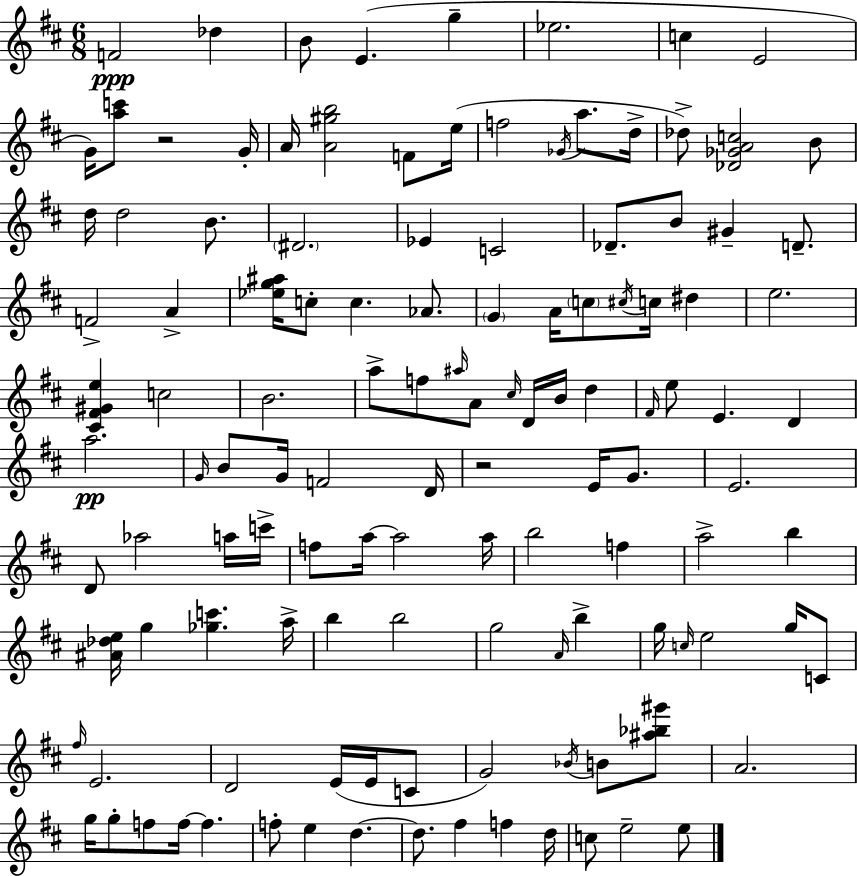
{
  \clef treble
  \numericTimeSignature
  \time 6/8
  \key d \major
  f'2\ppp des''4 | b'8 e'4.( g''4-- | ees''2. | c''4 e'2 | \break g'16) <a'' c'''>8 r2 g'16-. | a'16 <a' gis'' b''>2 f'8 e''16( | f''2 \acciaccatura { ges'16 } a''8. d''16-> | des''8->) <des' ges' a' c''>2 b'8 | \break d''16 d''2 b'8. | \parenthesize dis'2. | ees'4 c'2 | des'8.-- b'8 gis'4-- d'8.-- | \break f'2-> a'4-> | <ees'' g'' ais''>16 c''8-. c''4. aes'8. | \parenthesize g'4 a'16 \parenthesize c''8 \acciaccatura { cis''16 } c''16 dis''4 | e''2. | \break <cis' fis' gis' e''>4 c''2 | b'2. | a''8-> f''8 \grace { ais''16 } a'8 \grace { cis''16 } d'16 b'16 d''4 | \grace { fis'16 } e''8 e'4. d'4 | \break a''2.\pp | \grace { g'16 } b'8 g'16 f'2 d'16 | r2 e'16 g'8. | e'2. | \break d'8 aes''2 a''16 c'''16-> | f''8 a''16~ a''2 a''16 | b''2 f''4 | a''2-> b''4 | \break <ais' des'' e''>16 g''4 <ges'' c'''>4. a''16-> | b''4 b''2 | g''2 \grace { a'16 } b''4-> | g''16 \grace { c''16 } e''2 g''16 c'8 | \break \grace { fis''16 } e'2. | d'2 e'16( e'16 c'8 | g'2) \acciaccatura { bes'16 } b'8 <ais'' bes'' gis'''>8 | a'2. | \break g''16 g''8-. f''8 f''16~ f''4. | f''8-. e''4 d''4.~ | d''8. fis''4 f''4 d''16 | c''8 e''2-- e''8 | \break \bar "|."
}